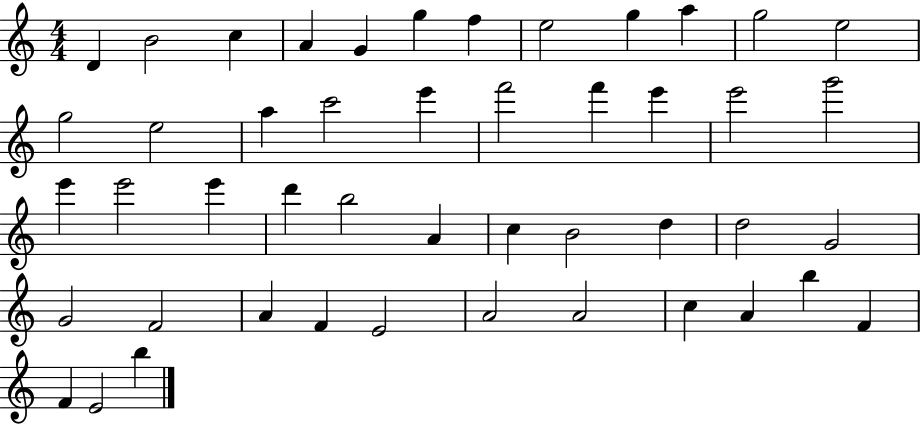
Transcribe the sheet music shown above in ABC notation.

X:1
T:
M:4/4
L:1/8
K:C
D2 B4 c2 | A2 G2 g2 f2 | e4 g2 a2 | g4 e4 |
g4 e4 | a2 c'4 e'2 | f'4 f'2 e'2 | e'4 g'4 |
e'2 e'4 e'2 | d'2 b4 A2 | c2 B4 d2 | d4 G4 |
G4 F4 | A2 F2 E4 | A4 A4 | c2 A2 b2 F2 |
F2 E4 b2 |]